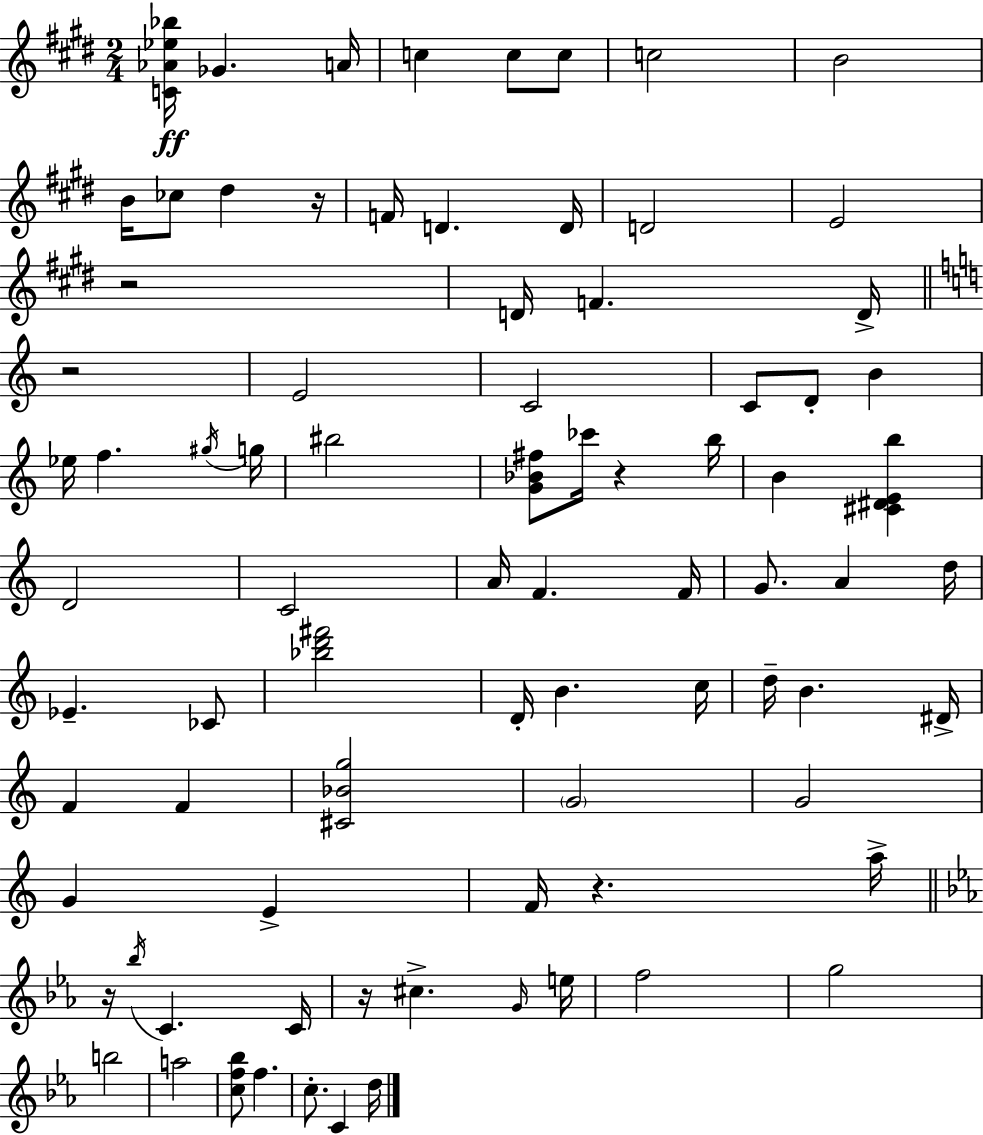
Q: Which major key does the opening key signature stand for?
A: E major